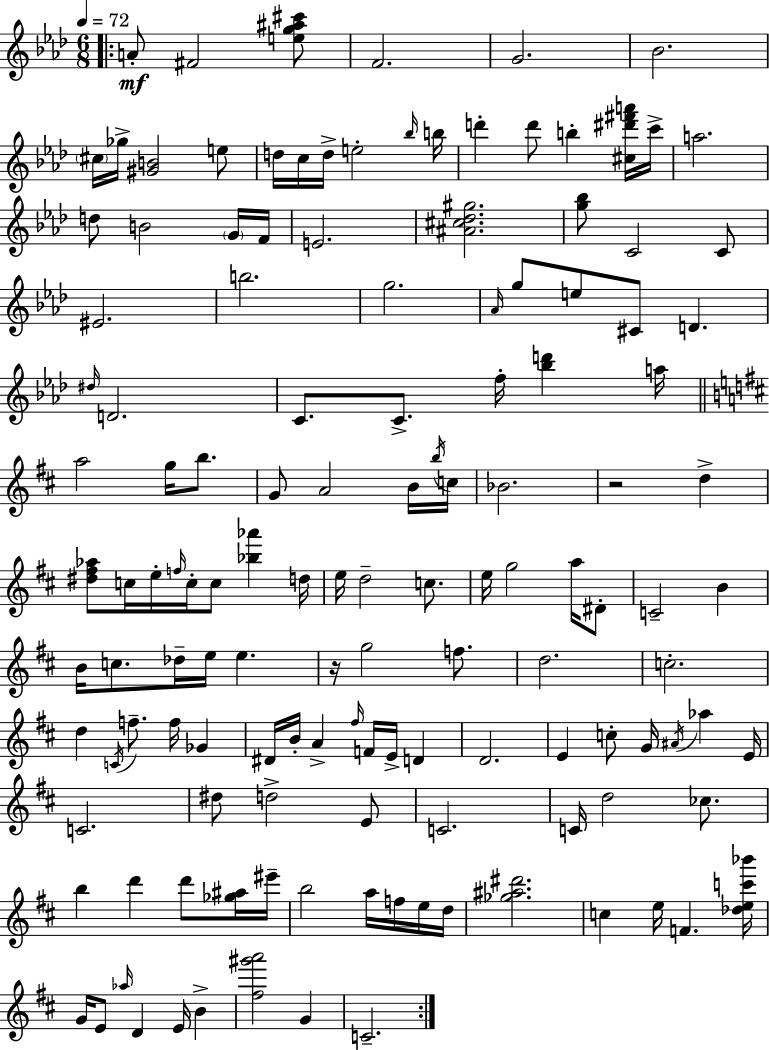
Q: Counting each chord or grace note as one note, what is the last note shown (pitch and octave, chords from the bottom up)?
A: C4